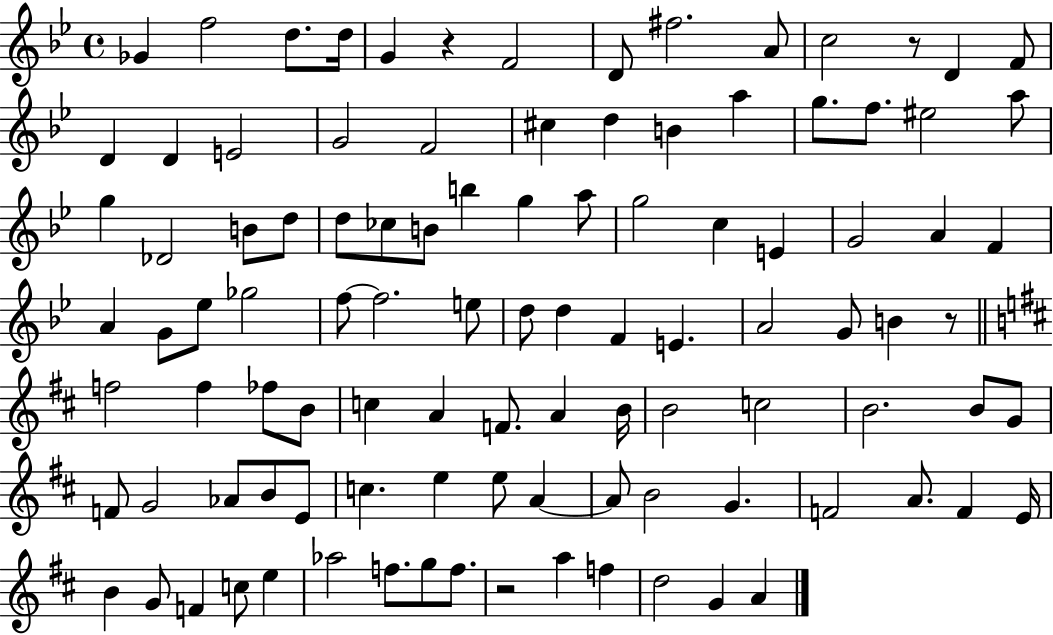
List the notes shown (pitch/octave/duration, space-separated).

Gb4/q F5/h D5/e. D5/s G4/q R/q F4/h D4/e F#5/h. A4/e C5/h R/e D4/q F4/e D4/q D4/q E4/h G4/h F4/h C#5/q D5/q B4/q A5/q G5/e. F5/e. E#5/h A5/e G5/q Db4/h B4/e D5/e D5/e Cb5/e B4/e B5/q G5/q A5/e G5/h C5/q E4/q G4/h A4/q F4/q A4/q G4/e Eb5/e Gb5/h F5/e F5/h. E5/e D5/e D5/q F4/q E4/q. A4/h G4/e B4/q R/e F5/h F5/q Fb5/e B4/e C5/q A4/q F4/e. A4/q B4/s B4/h C5/h B4/h. B4/e G4/e F4/e G4/h Ab4/e B4/e E4/e C5/q. E5/q E5/e A4/q A4/e B4/h G4/q. F4/h A4/e. F4/q E4/s B4/q G4/e F4/q C5/e E5/q Ab5/h F5/e. G5/e F5/e. R/h A5/q F5/q D5/h G4/q A4/q